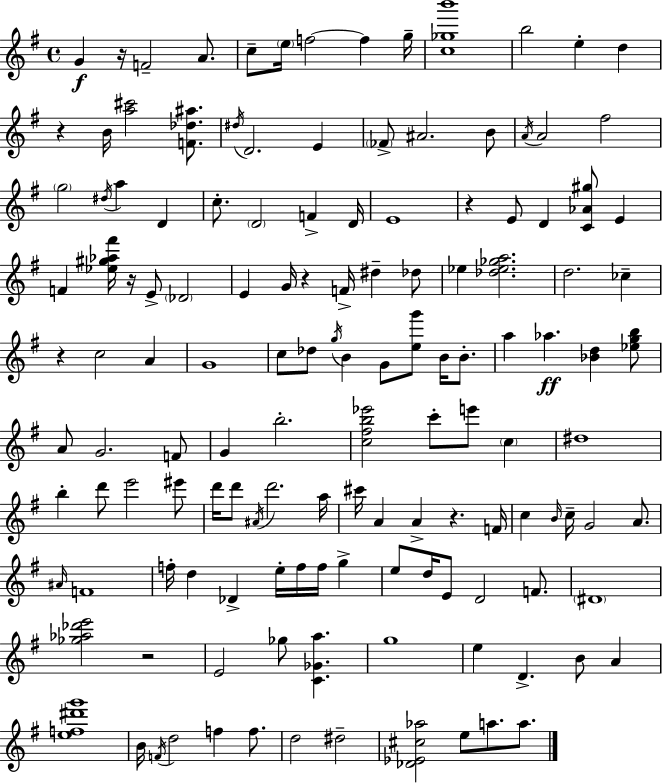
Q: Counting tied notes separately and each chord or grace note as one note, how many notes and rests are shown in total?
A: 137